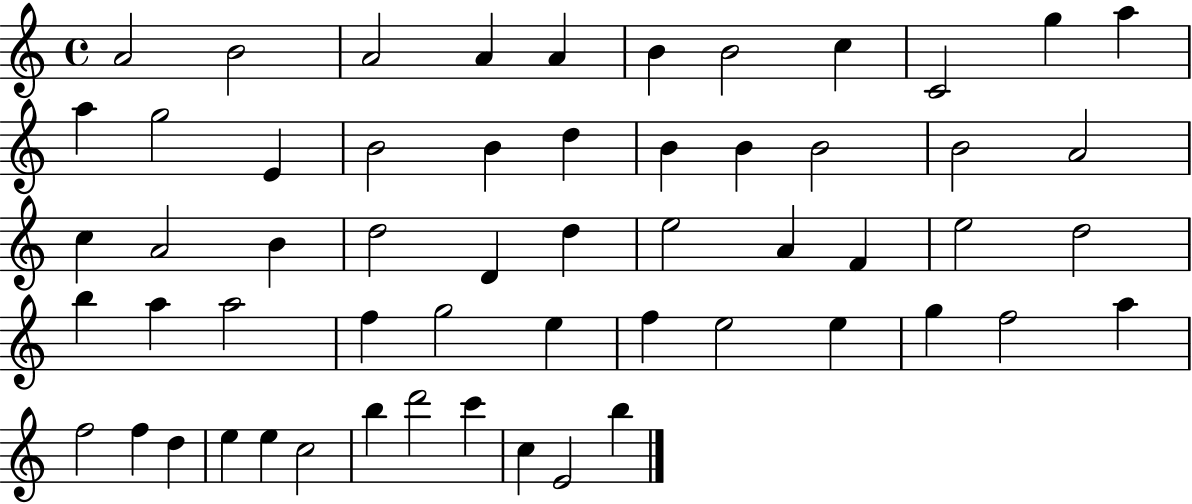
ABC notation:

X:1
T:
M:C
L:1/8
K:C
A4 B4 | A4 A2 A2 | B2 B4 c2 | C4 g2 a2 |
a2 g4 E2 | B4 B2 d2 | B2 B2 B4 | B4 A4 |
c2 A4 B2 | d4 D2 d2 | e4 A2 F2 | e4 d4 |
b2 a2 a4 | f2 g4 e2 | f2 e4 e2 | g2 f4 a2 |
f4 f2 d2 | e2 e2 c4 | b2 d'4 c'2 | c2 E4 b2 |]